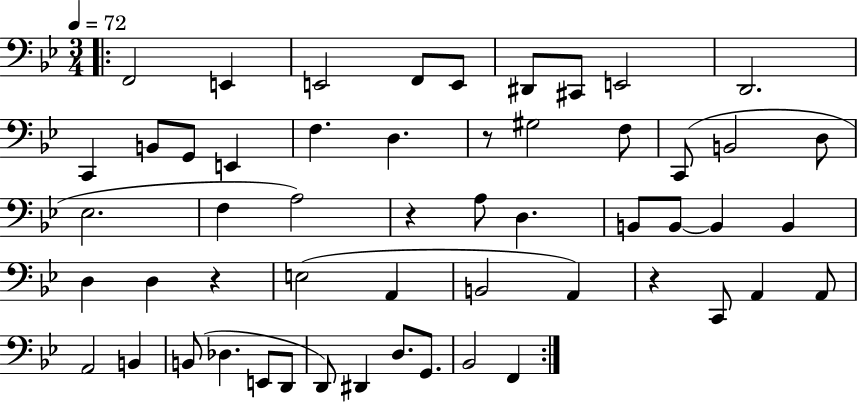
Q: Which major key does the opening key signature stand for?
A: Bb major